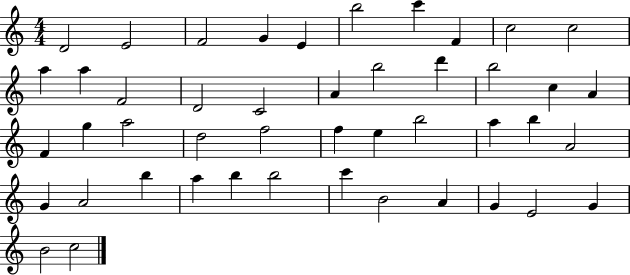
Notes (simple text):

D4/h E4/h F4/h G4/q E4/q B5/h C6/q F4/q C5/h C5/h A5/q A5/q F4/h D4/h C4/h A4/q B5/h D6/q B5/h C5/q A4/q F4/q G5/q A5/h D5/h F5/h F5/q E5/q B5/h A5/q B5/q A4/h G4/q A4/h B5/q A5/q B5/q B5/h C6/q B4/h A4/q G4/q E4/h G4/q B4/h C5/h